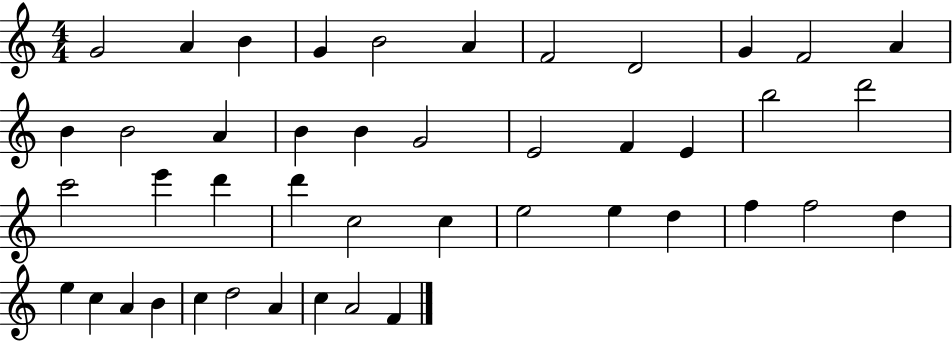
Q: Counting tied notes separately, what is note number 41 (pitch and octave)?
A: A4